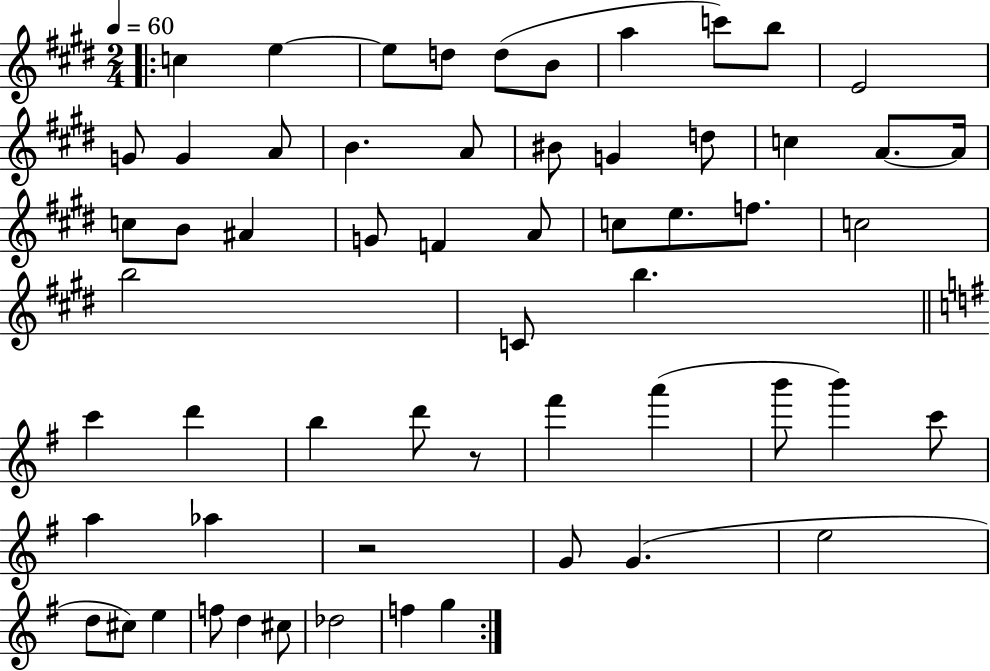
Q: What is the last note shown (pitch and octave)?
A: G5